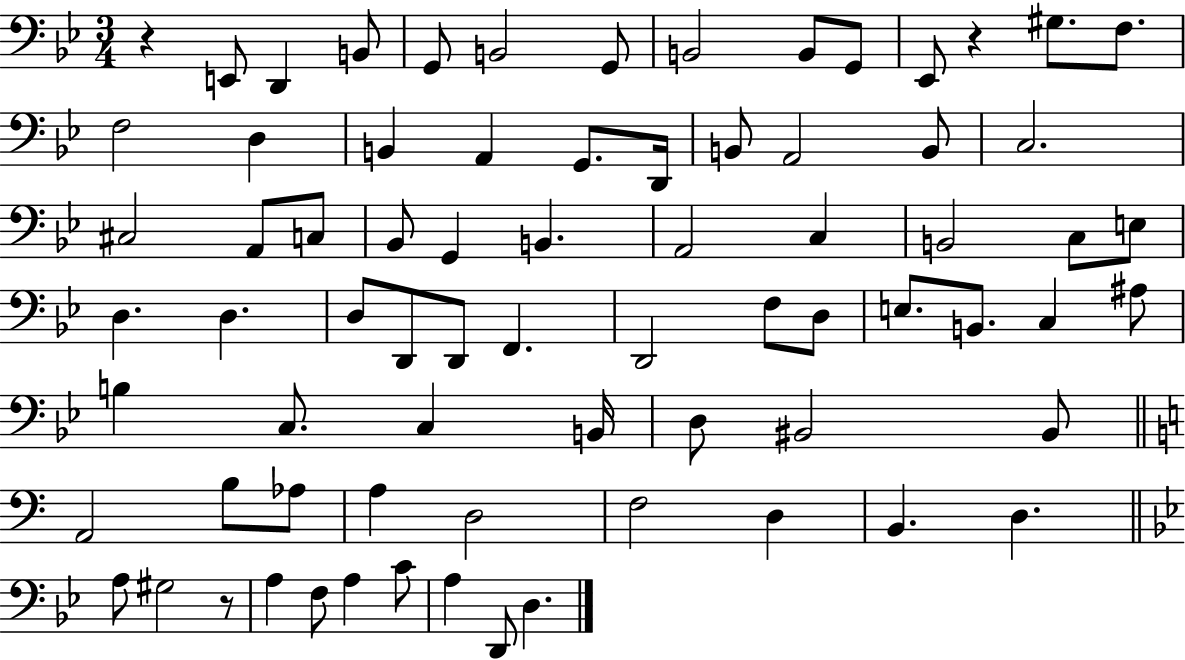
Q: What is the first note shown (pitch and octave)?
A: E2